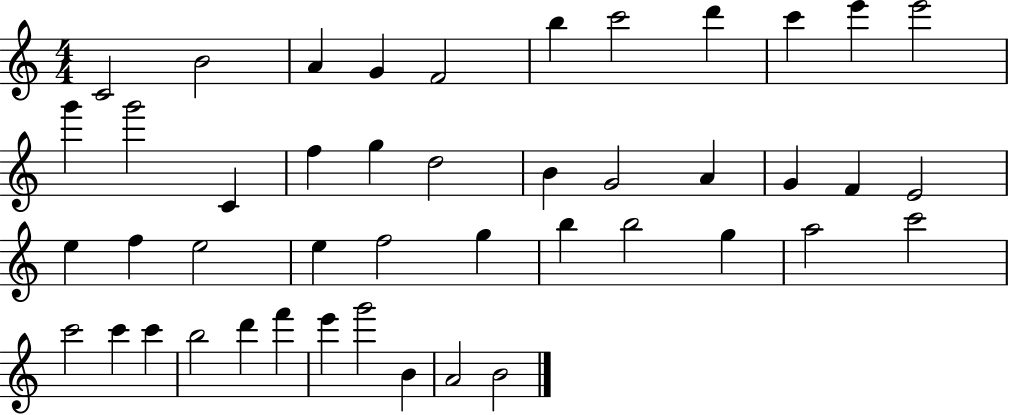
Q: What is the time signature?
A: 4/4